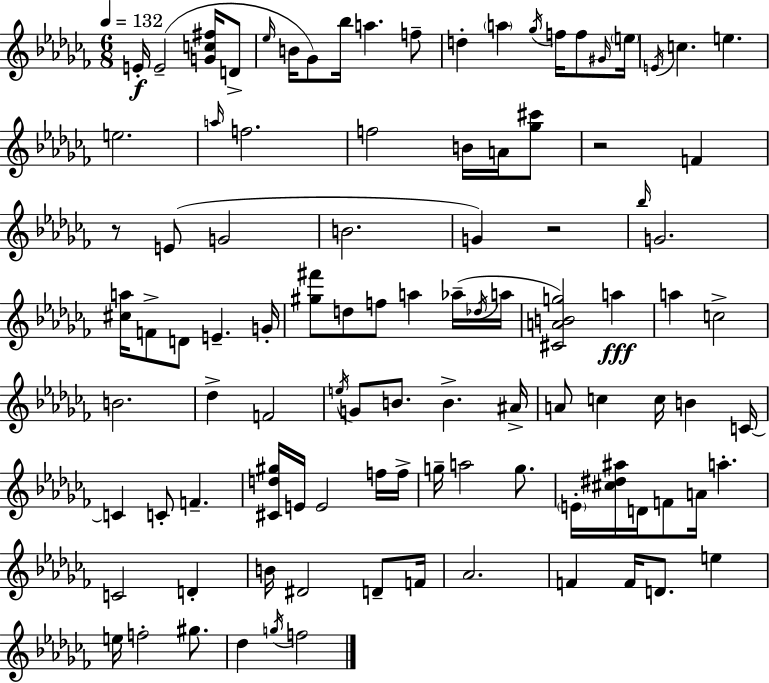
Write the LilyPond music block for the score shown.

{
  \clef treble
  \numericTimeSignature
  \time 6/8
  \key aes \minor
  \tempo 4 = 132
  e'16-.\f e'2--( <g' c'' fis''>16 d'8-> | \grace { ees''16 } b'16 ges'8) bes''16 a''4. f''8-- | d''4-. \parenthesize a''4 \acciaccatura { ges''16 } f''16 f''8 \grace { gis'16 } \parenthesize e''16 | \acciaccatura { e'16 } c''4. e''4. | \break e''2. | \grace { a''16 } f''2. | f''2 b'16 a'16 <ges'' cis'''>8 | r2 f'4 | \break r8 e'8( g'2 | b'2. | g'4) r2 | \grace { bes''16 } g'2. | \break <cis'' a''>16 f'8-> d'8 e'4.-- g'16-. | <gis'' fis'''>8 d''8 f''8 a''4 aes''16--( \acciaccatura { des''16 } a''16 | <cis' a' b' g''>2) a''4\fff | a''4 c''2-> | \break b'2. | des''4-> f'2 | \acciaccatura { e''16 } g'8 b'8. b'4.-> ais'16-> | a'8 c''4 c''16 b'4 c'16~ | \break c'4 c'8-. f'4.-- | <cis' d'' gis''>16 e'16 e'2 f''16 f''16-> | g''16-- a''2 g''8. | \parenthesize e'16-. <cis'' dis'' ais''>16 d'16 f'8 a'16 a''4.-. | \break c'2 d'4-. | b'16 dis'2 d'8-- f'16 | aes'2. | f'4 f'16 d'8. e''4 | \break e''16 f''2-. gis''8. | des''4 \acciaccatura { g''16 } f''2 | \bar "|."
}